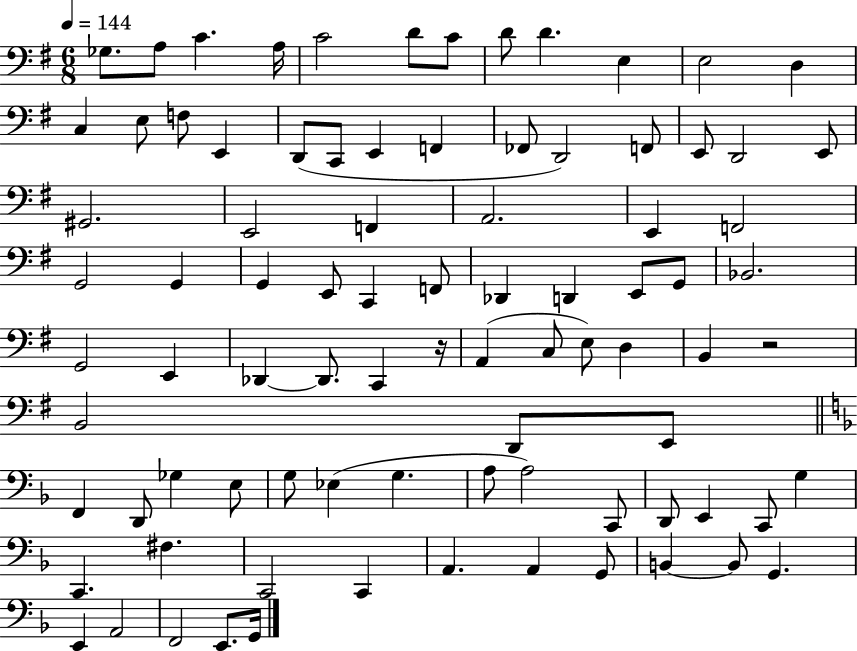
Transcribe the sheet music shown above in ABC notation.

X:1
T:
M:6/8
L:1/8
Q:1/4=144
K:G clef=bass
_G,3/2 A, C3 A,/2 | C4 D C | D D3 E,2 | E,4 D,2 |
C,2 E, =F, E,,2 | (D,, C,, E,,2 =F,,2 | _F,, D,,4) =F,, | E,, D,,4 E,, |
^G,,6 | E,,4 =F,,2 | A,,6 | E,,2 =F,,4 |
G,,4 G,,2 | G,,2 E,, C,,2 =F,, | _D,,2 =D,,2 E,, G,, | _B,,6 |
G,,4 E,,2 | _D,,2- _D,,3/2 C,,2 z/2 | (A,,2 C, E,) D,2 | B,,2 z4 |
B,,4 D,, E,, ||
K:Dm clef=bass
F,,2 D,, _G,2 E, | G, (_E,2 G,3 | A, A,4) C,, | D,, E,,2 C,, G,2 |
C,,3 ^F,3 | C,,4 C,,2 | A,,3 A,,2 G,, | =B,,2- =B,, G,,3 |
E,,2 A,,4 | F,,4 E,,3/2 G,,/2 |]